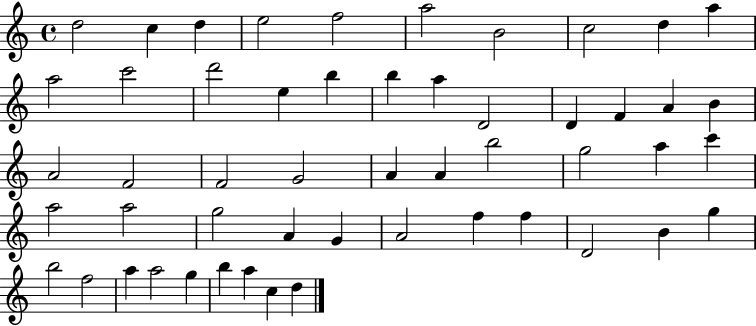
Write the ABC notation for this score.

X:1
T:
M:C
L:1/8
K:C
d4 c2 d2 | e4 f4 | a4 B4 | c4 d2 a2 |
a4 c'4 | d'4 e2 b2 | b2 a2 D4 | D2 F2 A2 B2 |
A4 F4 | F4 G4 | A2 A2 b4 | g4 a2 c'2 |
a4 a4 | g4 A2 G2 | A4 f2 f2 | D4 B2 g2 |
b4 f4 | a2 a4 g2 | b2 a2 c2 d2 |]